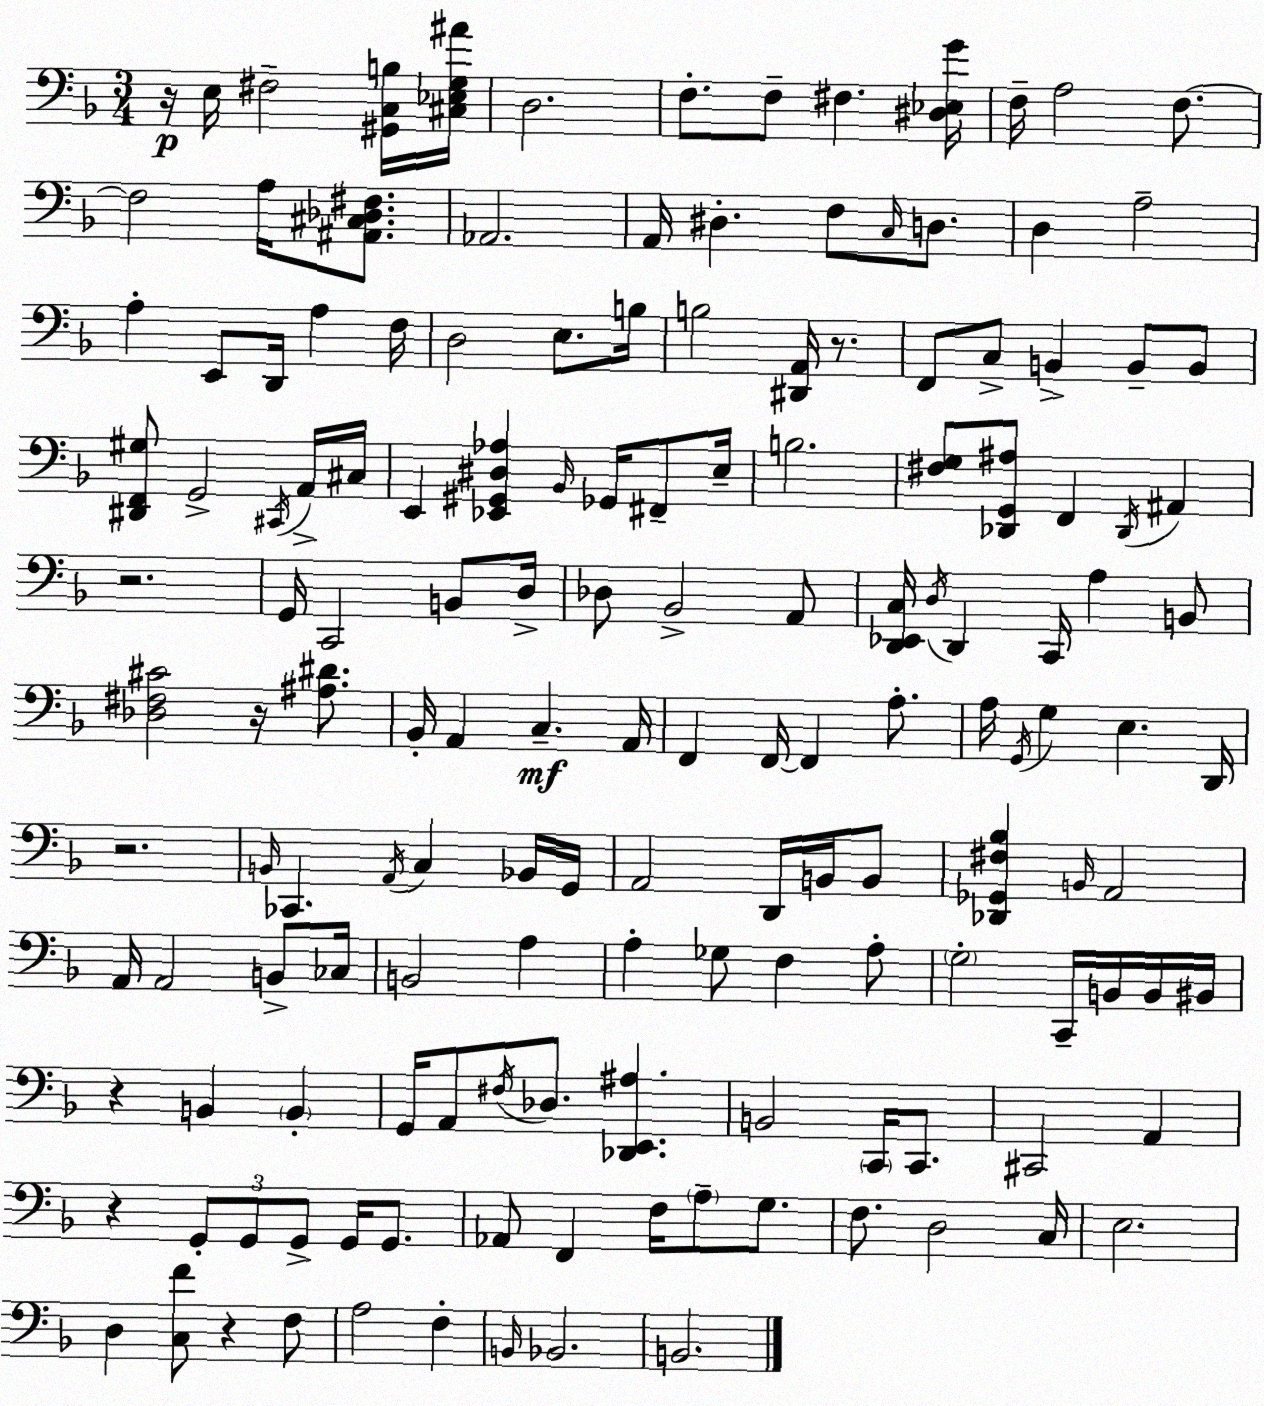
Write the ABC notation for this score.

X:1
T:
M:3/4
L:1/8
K:Dm clef=bass
!p!z/2 E,/2 !tenuto!^F,4 [^G,,C,=B,]/2 [^C,_E,=G,^A]/2 | D,6 | .F,3/2 !tenuto!F, ^F,3 [^D,_E,G]/2 | !tenuto!F,/2 A,4 F,3/2- |
F,4 A,/2 [^A,,^C,_D,^F,]3/2 | _A,,6 | A,,/2 .^D,3 F, {C,/2} =D,3/2 | D,2 !tenuto!A,4 |
.A,2 E,, D,,/2 A,2 F,/2 | D,4 E,3/2 =B,/2 | =B,4 [^D,,A,,]/2 z3/2 | F,, !accent!C, !accent!=B,,2 !tenuto!=B,, =B,, |
[^D,,F,,^G,] !accent!=G,,4 {/^C,,/2} !accent!A,,/2 ^C,/2 | E,,2 [_E,,^G,,^D,_A,]2 {B,,/2} _G,,/2 !tenuto!^F,, !tenuto!=E,/2 | =B,6 | [^F,G,] [_D,,G,,^A,] =F,,2 {/_D,,/2} ^A,,2 |
z6 | G,,/2 C,,4 =B,, !accent!D,/2 | _D, !accent!B,,4 A,, | [D,,_E,,C,]/2 {/D,/2} D,,2 C,,/2 A,2 =B,, |
[_D,^F,^C]4 z/2 [^A,^D]3/2 | .B,,/2 A,,2 !mf!!tenuto!C,3 A,,/2 | F,,2 F,,/2- F,,2 .A,3/2 | A,/2 {/G,,/2} G,2 E,3 D,,/2 |
z6 | {=B,,/2} _C,,3 {/A,,/2} =C,2 _B,,/2 G,,/2 | A,,4 D,,/2 =B,,/2 =B,, | [_D,,_G,,^F,B,]2 {=B,,/2} A,,4 |
A,,/2 A,,4 !accent!=B,, _C,/2 | =B,,4 A,2 | .A,2 _G, F,2 .A, | .G,4 !tenuto!C,,/2 =B,,/2 =B,,/2 ^B,,/2 |
z2 =B,,2 .=B,,2 | G,,/2 A,, {/^F,/2} _D,3/2 [_D,,E,,^A,]3 | =B,,4 C,,/2 C,,3/2 | ^C,,4 A,,2 |
z2 (3.G,, G,, !accent!G,, G,,/2 G,,3/2 | _A,, F,,2 F,/2 !tenuto!=A, G,3/2 | F,3/2 D,4 C,/2 | E,6 |
D,2 [C,F] z2 F, | A,4 .F,2 | {=B,,/2} _B,,6 | =B,,6 |]